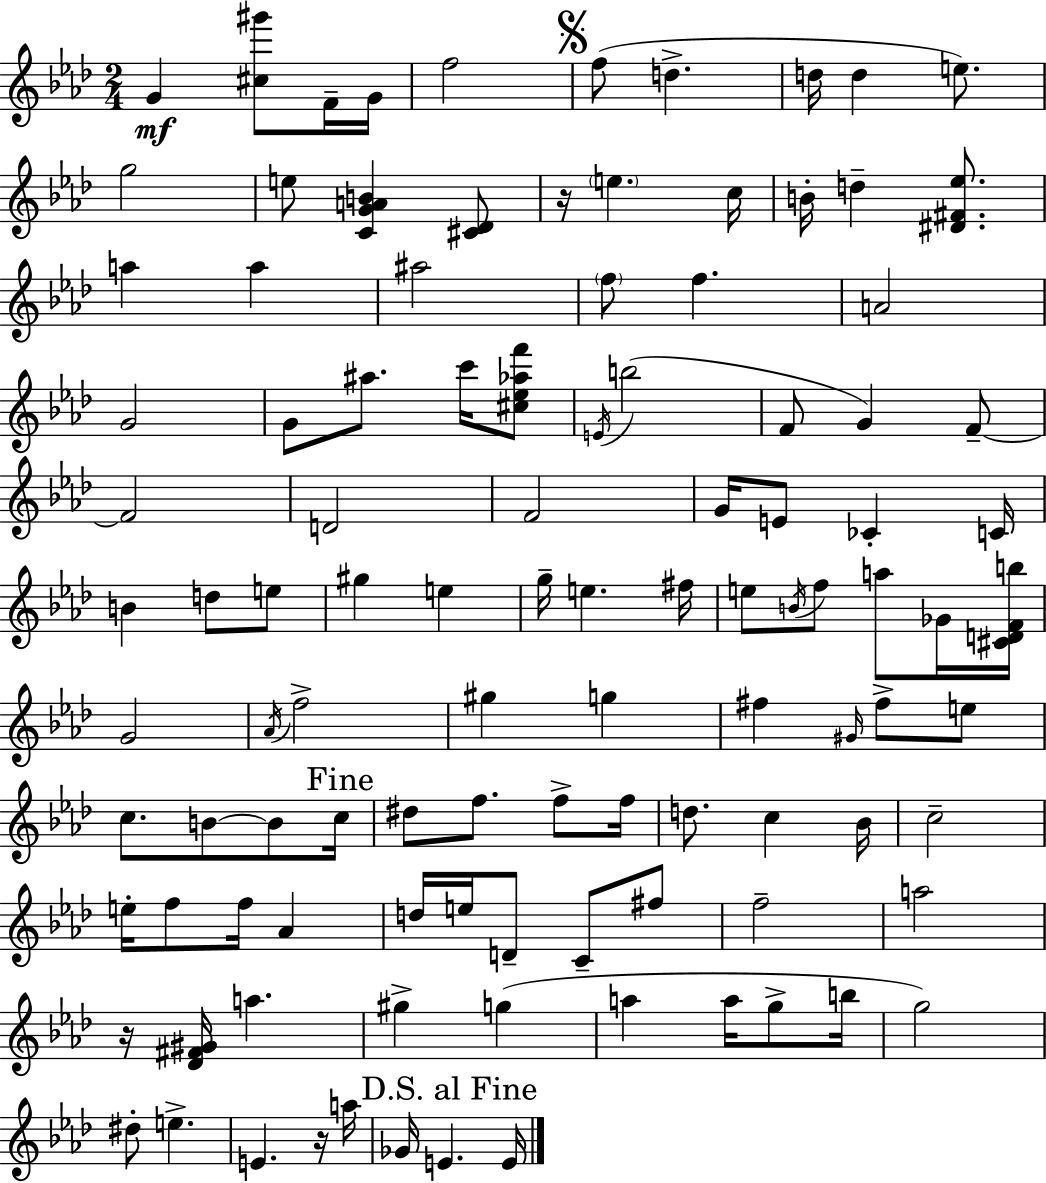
G4/q [C#5,G#6]/e F4/s G4/s F5/h F5/e D5/q. D5/s D5/q E5/e. G5/h E5/e [C4,G4,A4,B4]/q [C#4,Db4]/e R/s E5/q. C5/s B4/s D5/q [D#4,F#4,Eb5]/e. A5/q A5/q A#5/h F5/e F5/q. A4/h G4/h G4/e A#5/e. C6/s [C#5,Eb5,Ab5,F6]/e {E4/s} B5/h F4/e G4/q F4/e F4/h D4/h F4/h G4/s E4/e Cb4/q C4/s B4/q D5/e E5/e G#5/q E5/q G5/s E5/q. F#5/s E5/e {B4/s} F5/e A5/e Gb4/s [C#4,D4,F4,B5]/s G4/h {Ab4/s} F5/h G#5/q G5/q F#5/q {G#4/s} F#5/e E5/e C5/e. B4/e B4/e C5/s D#5/e F5/e. F5/e F5/s D5/e. C5/q Bb4/s C5/h E5/s F5/e F5/s Ab4/q D5/s E5/s D4/e C4/e F#5/e F5/h A5/h R/s [Db4,F#4,G#4]/s A5/q. G#5/q G5/q A5/q A5/s G5/e B5/s G5/h D#5/e E5/q. E4/q. R/s A5/s Gb4/s E4/q. E4/s